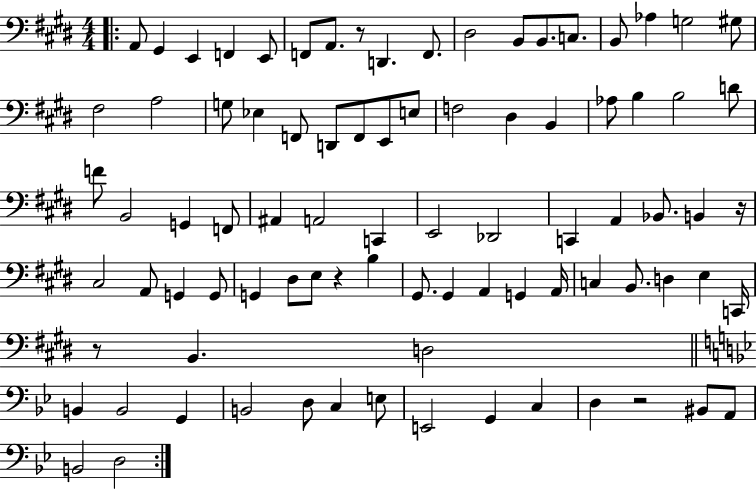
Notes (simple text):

A2/e G#2/q E2/q F2/q E2/e F2/e A2/e. R/e D2/q. F2/e. D#3/h B2/e B2/e. C3/e. B2/e Ab3/q G3/h G#3/e F#3/h A3/h G3/e Eb3/q F2/e D2/e F2/e E2/e E3/e F3/h D#3/q B2/q Ab3/e B3/q B3/h D4/e F4/e B2/h G2/q F2/e A#2/q A2/h C2/q E2/h Db2/h C2/q A2/q Bb2/e. B2/q R/s C#3/h A2/e G2/q G2/e G2/q D#3/e E3/e R/q B3/q G#2/e. G#2/q A2/q G2/q A2/s C3/q B2/e. D3/q E3/q C2/s R/e B2/q. D3/h B2/q B2/h G2/q B2/h D3/e C3/q E3/e E2/h G2/q C3/q D3/q R/h B#2/e A2/e B2/h D3/h